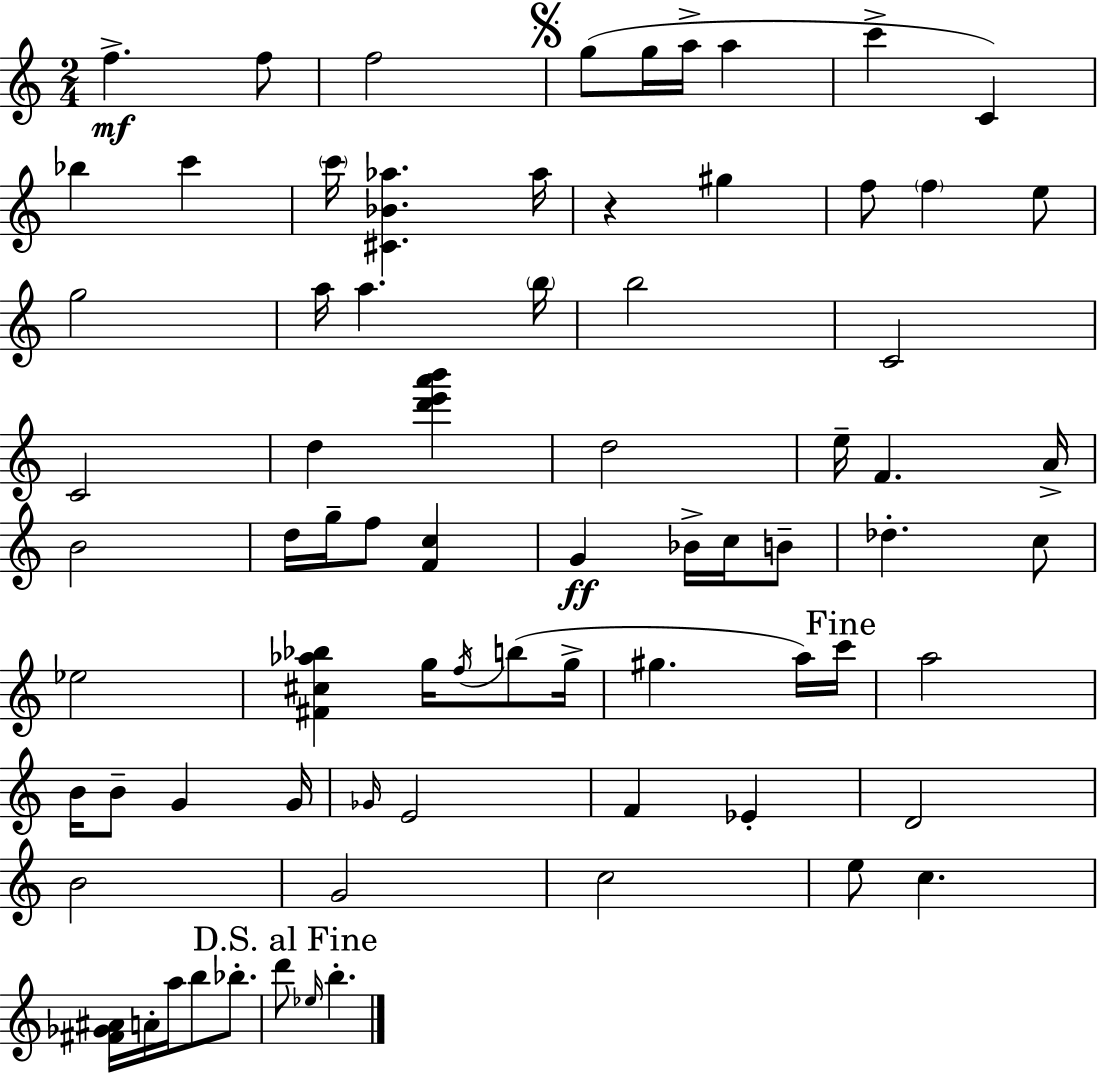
{
  \clef treble
  \numericTimeSignature
  \time 2/4
  \key c \major
  f''4.->\mf f''8 | f''2 | \mark \markup { \musicglyph "scripts.segno" } g''8( g''16 a''16-> a''4 | c'''4-> c'4) | \break bes''4 c'''4 | \parenthesize c'''16 <cis' bes' aes''>4. aes''16 | r4 gis''4 | f''8 \parenthesize f''4 e''8 | \break g''2 | a''16 a''4. \parenthesize b''16 | b''2 | c'2 | \break c'2 | d''4 <d''' e''' a''' b'''>4 | d''2 | e''16-- f'4. a'16-> | \break b'2 | d''16 g''16-- f''8 <f' c''>4 | g'4\ff bes'16-> c''16 b'8-- | des''4.-. c''8 | \break ees''2 | <fis' cis'' aes'' bes''>4 g''16 \acciaccatura { f''16 } b''8( g''16-> | gis''4. a''16) c'''16 | \once \override Score.RehearsalMark.break-visibility = #begin-of-line-invisible \once \override Score.RehearsalMark.self-alignment-X = #RIGHT \mark "Fine" a''2 | \break b'16 b'8-- g'4 g'16 | \grace { ges'16 } e'2 | f'4 ees'4-. | d'2 | \break b'2 | g'2 | c''2 | e''8 c''4. | \break <fis' ges' ais'>16 a'16-. a''16 b''8 bes''8.-. | d'''8 \grace { ees''16 } b''4.-. | \once \override Score.RehearsalMark.break-visibility = #begin-of-line-invisible \once \override Score.RehearsalMark.self-alignment-X = #RIGHT \mark "D.S. al Fine" \bar "|."
}